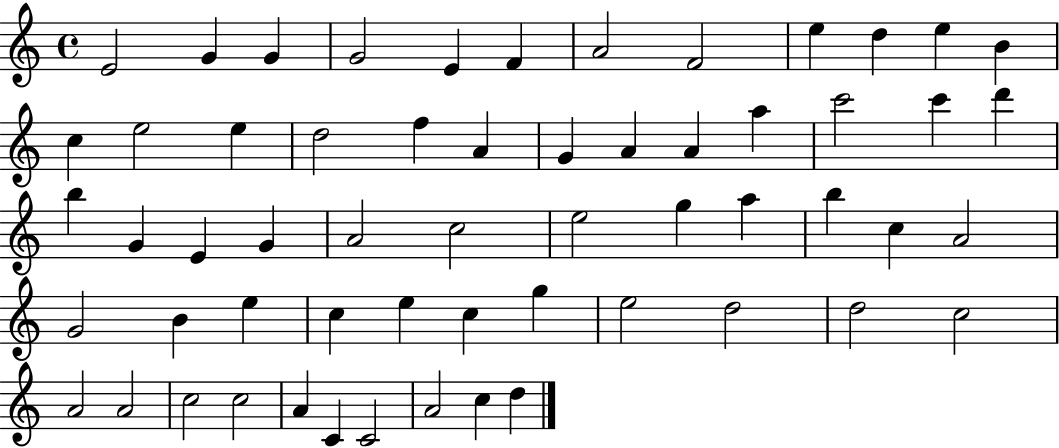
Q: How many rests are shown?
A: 0